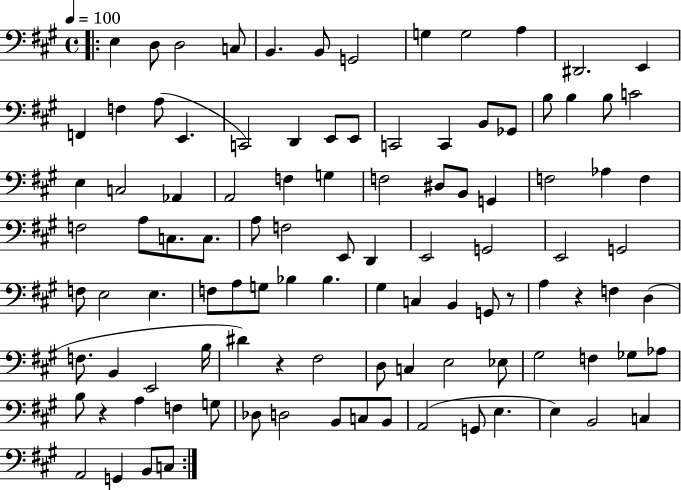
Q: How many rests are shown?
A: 4